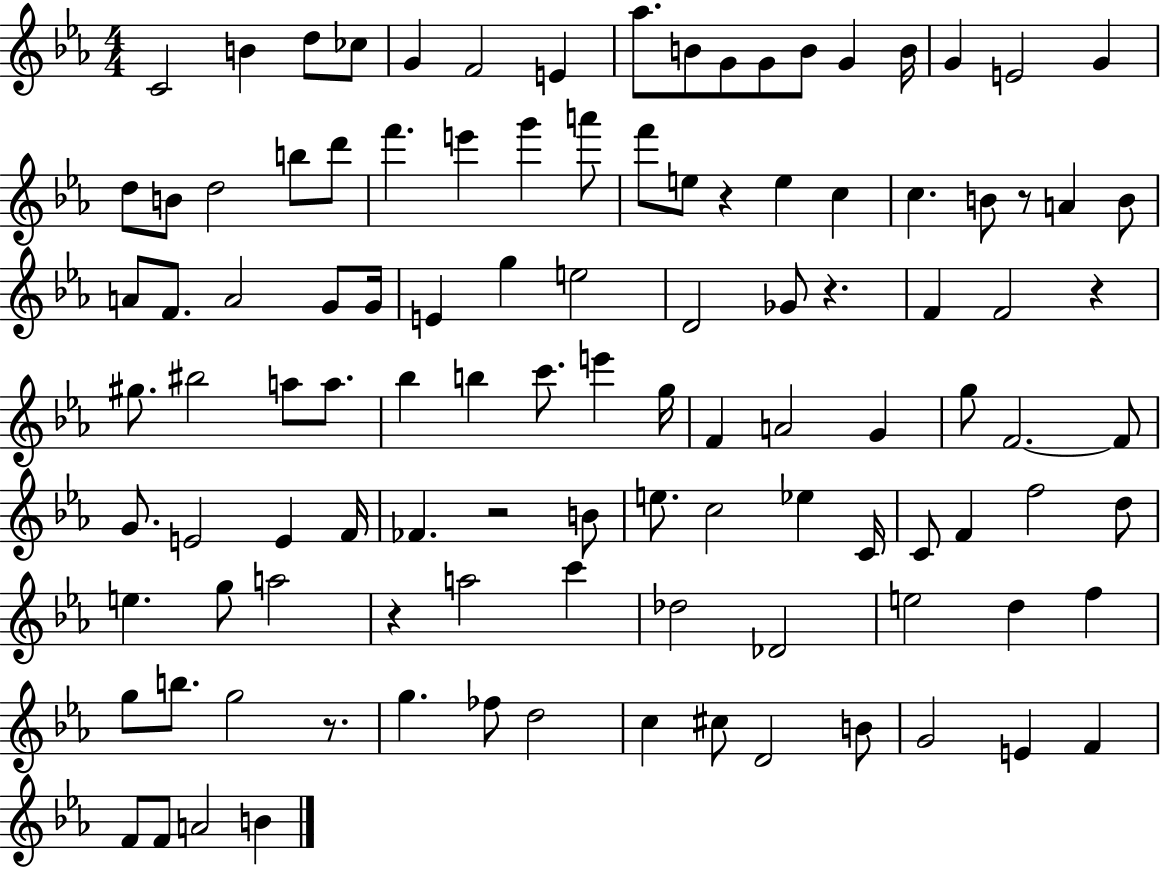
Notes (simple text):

C4/h B4/q D5/e Cb5/e G4/q F4/h E4/q Ab5/e. B4/e G4/e G4/e B4/e G4/q B4/s G4/q E4/h G4/q D5/e B4/e D5/h B5/e D6/e F6/q. E6/q G6/q A6/e F6/e E5/e R/q E5/q C5/q C5/q. B4/e R/e A4/q B4/e A4/e F4/e. A4/h G4/e G4/s E4/q G5/q E5/h D4/h Gb4/e R/q. F4/q F4/h R/q G#5/e. B#5/h A5/e A5/e. Bb5/q B5/q C6/e. E6/q G5/s F4/q A4/h G4/q G5/e F4/h. F4/e G4/e. E4/h E4/q F4/s Fb4/q. R/h B4/e E5/e. C5/h Eb5/q C4/s C4/e F4/q F5/h D5/e E5/q. G5/e A5/h R/q A5/h C6/q Db5/h Db4/h E5/h D5/q F5/q G5/e B5/e. G5/h R/e. G5/q. Fb5/e D5/h C5/q C#5/e D4/h B4/e G4/h E4/q F4/q F4/e F4/e A4/h B4/q